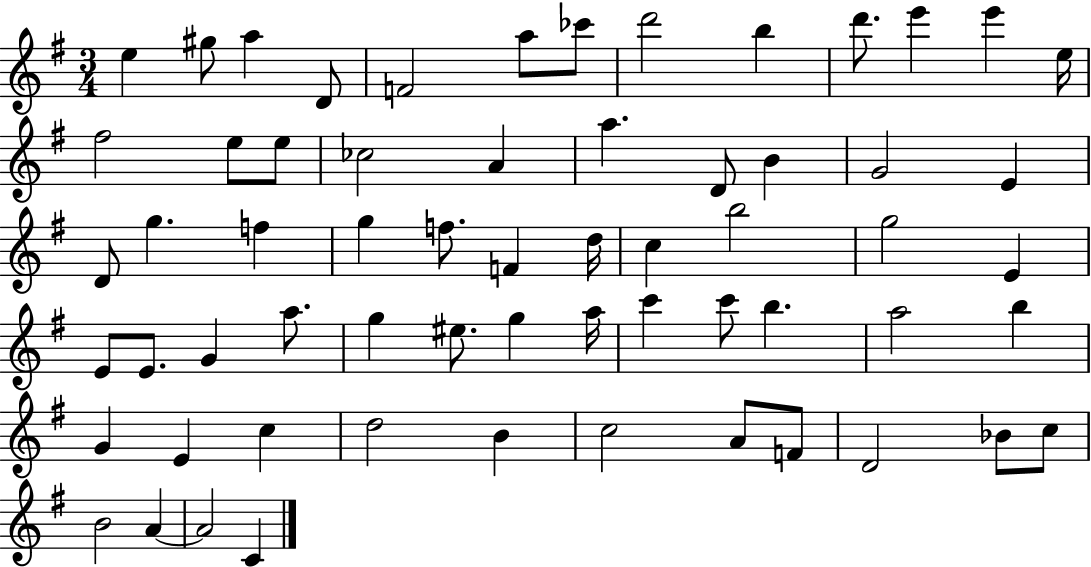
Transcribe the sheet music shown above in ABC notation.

X:1
T:
M:3/4
L:1/8
K:G
e2 ^g a2 D | =F4 a _c' | d'4 b2 | d'3/2 e'2 e'2 e/2 |
f4 e e | _c4 A2 | a3 D B2 | G4 E2 |
D g3 =f2 | g2 =f3/2 =F2 d/2 | c2 b4 | g4 E2 |
E E3/2 G2 a3/2 | g2 ^e3/2 g2 a/2 | c'2 c' b3 | a4 b2 |
G2 E2 c2 | d4 B2 | c4 A =F | D4 _B c |
B4 A2- | A4 C2 |]